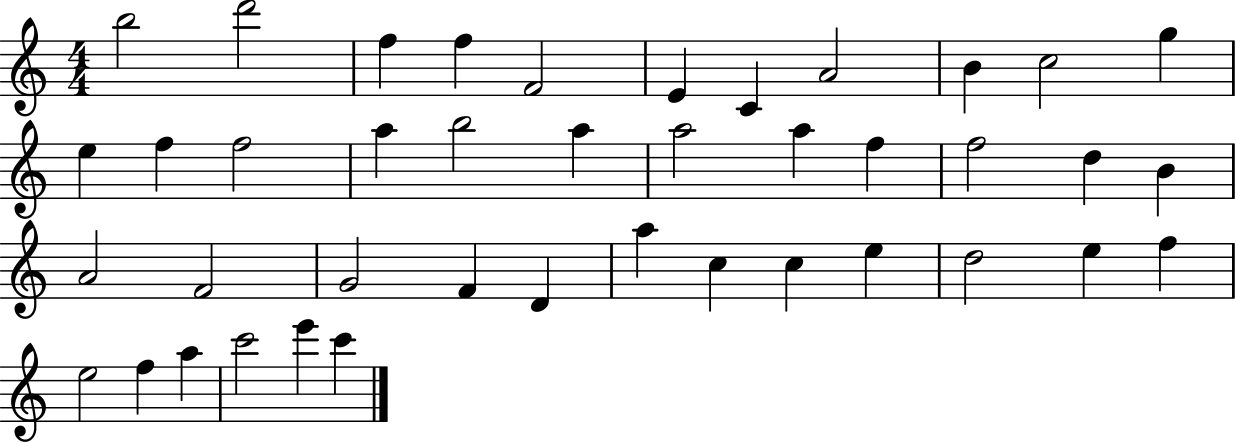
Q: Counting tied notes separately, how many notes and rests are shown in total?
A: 41